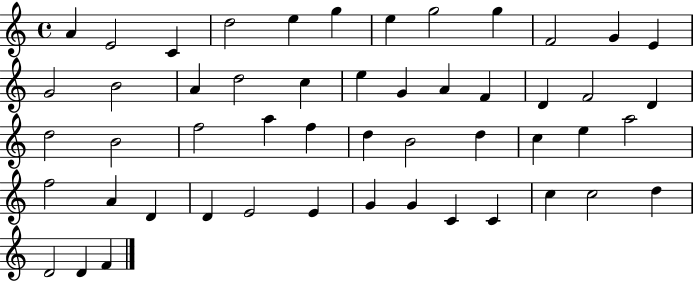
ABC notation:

X:1
T:
M:C
L:1/8
K:C
A2 E4 C2 | d4 e2 g2 | e2 g4 g2 | F4 G2 E2 |
G4 B4 | A2 d4 c2 | e2 G2 A2 F2 | D2 F4 D2 |
d4 B4 | f4 a2 f2 | d2 B4 d2 | c2 e2 a4 |
f4 A2 D2 | D2 E4 E2 | G2 G2 C2 C2 | c2 c4 d2 |
D4 D2 F2 |]